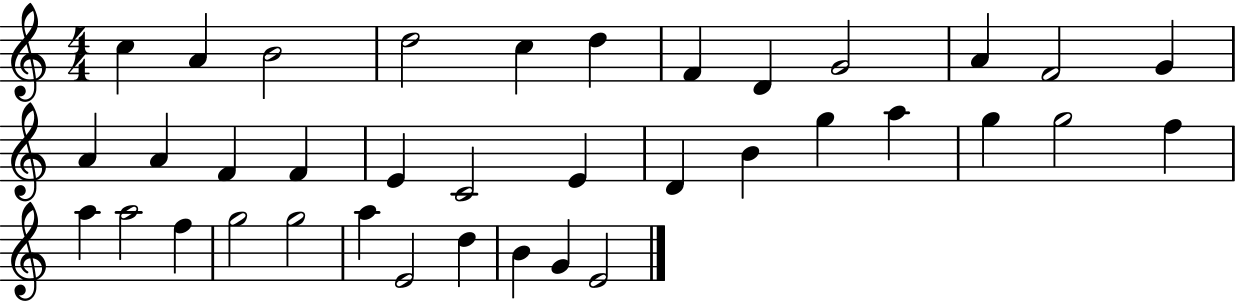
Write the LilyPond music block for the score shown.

{
  \clef treble
  \numericTimeSignature
  \time 4/4
  \key c \major
  c''4 a'4 b'2 | d''2 c''4 d''4 | f'4 d'4 g'2 | a'4 f'2 g'4 | \break a'4 a'4 f'4 f'4 | e'4 c'2 e'4 | d'4 b'4 g''4 a''4 | g''4 g''2 f''4 | \break a''4 a''2 f''4 | g''2 g''2 | a''4 e'2 d''4 | b'4 g'4 e'2 | \break \bar "|."
}